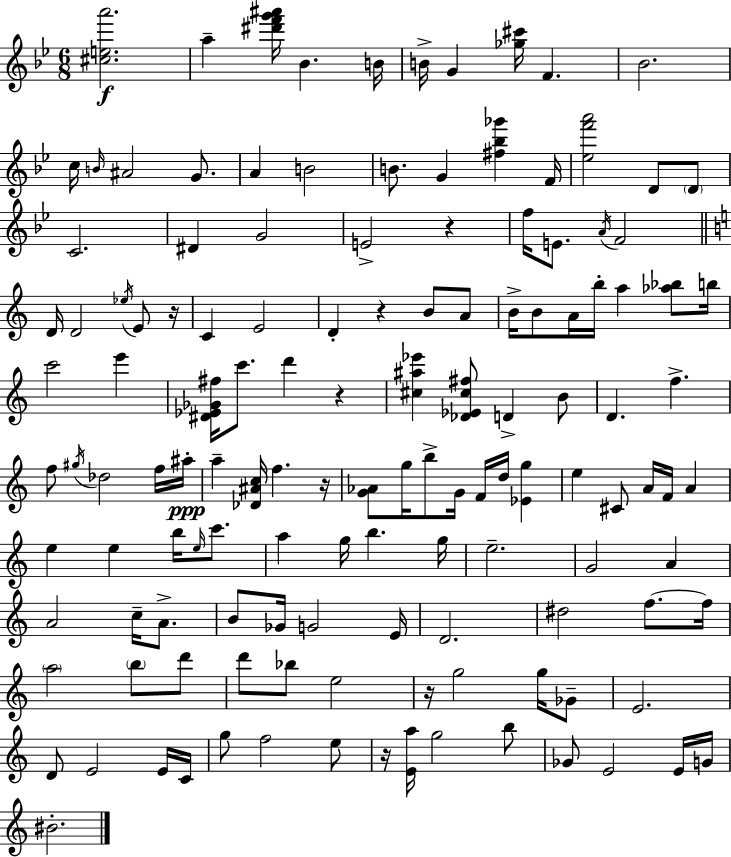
X:1
T:
M:6/8
L:1/8
K:Gm
!f![^c=ea']6 | !tenuto!a2 [^d'f'g'^a']/2 B3 =B/2 | !accent!=B/2 G2 [_g^c']/2 F3 | B6 |
c/2 {=B/2} ^A4 G3/2 | A2 =B4 | =B3/2 G2 [^f_b_g']2 =F/2 | [ef'a']4 D D |
C6 | ^D2 G4 | !accent!=E4 z2 | f/2 =E3/2 {/A/2} F4 ||
K:C
D/2 D4 {/_e/2} =E z/2 | C2 E4 | .D2 z2 B A | !accent!B/2 B A/2 .b/2 a2 [_a_b] =b/2 |
c'4 e'2 | [^D_E_G^f]/2 c'3/2 =d'2 z2 | [^c^a_e']2 [_D_E^c^f] !accent!=D2 B | D3 !accent!f3 |
f {/^g/2} _d4 f/2 !ppp!.^a/2 | !tenuto!a2 [_D^Ac]/2 f3 z/2 | [G_A] g/2 !accent!b G/2 F/2 d/2 [_Eg]2 | e2 ^C A/2 F/2 A2 |
e2 e2 b/2 {e/2} c'3/2 | a2 g/2 b3 g/2 | !tenuto!e6 | G4 A2 |
A4 !tenuto!c/2 !accent!A3/2 | B _G/2 =G4 E/2 | D6 | ^d4 f3/2- f/2 |
a4 b d' | d' _b e4 | z/2 g4 g/2 !tenuto!_G | E6 |
D E4 E/2 C/2 | g f4 e | z/2 [Ea]/2 g4 b | _G E4 E/2 =G/2 |
.^B6 |]